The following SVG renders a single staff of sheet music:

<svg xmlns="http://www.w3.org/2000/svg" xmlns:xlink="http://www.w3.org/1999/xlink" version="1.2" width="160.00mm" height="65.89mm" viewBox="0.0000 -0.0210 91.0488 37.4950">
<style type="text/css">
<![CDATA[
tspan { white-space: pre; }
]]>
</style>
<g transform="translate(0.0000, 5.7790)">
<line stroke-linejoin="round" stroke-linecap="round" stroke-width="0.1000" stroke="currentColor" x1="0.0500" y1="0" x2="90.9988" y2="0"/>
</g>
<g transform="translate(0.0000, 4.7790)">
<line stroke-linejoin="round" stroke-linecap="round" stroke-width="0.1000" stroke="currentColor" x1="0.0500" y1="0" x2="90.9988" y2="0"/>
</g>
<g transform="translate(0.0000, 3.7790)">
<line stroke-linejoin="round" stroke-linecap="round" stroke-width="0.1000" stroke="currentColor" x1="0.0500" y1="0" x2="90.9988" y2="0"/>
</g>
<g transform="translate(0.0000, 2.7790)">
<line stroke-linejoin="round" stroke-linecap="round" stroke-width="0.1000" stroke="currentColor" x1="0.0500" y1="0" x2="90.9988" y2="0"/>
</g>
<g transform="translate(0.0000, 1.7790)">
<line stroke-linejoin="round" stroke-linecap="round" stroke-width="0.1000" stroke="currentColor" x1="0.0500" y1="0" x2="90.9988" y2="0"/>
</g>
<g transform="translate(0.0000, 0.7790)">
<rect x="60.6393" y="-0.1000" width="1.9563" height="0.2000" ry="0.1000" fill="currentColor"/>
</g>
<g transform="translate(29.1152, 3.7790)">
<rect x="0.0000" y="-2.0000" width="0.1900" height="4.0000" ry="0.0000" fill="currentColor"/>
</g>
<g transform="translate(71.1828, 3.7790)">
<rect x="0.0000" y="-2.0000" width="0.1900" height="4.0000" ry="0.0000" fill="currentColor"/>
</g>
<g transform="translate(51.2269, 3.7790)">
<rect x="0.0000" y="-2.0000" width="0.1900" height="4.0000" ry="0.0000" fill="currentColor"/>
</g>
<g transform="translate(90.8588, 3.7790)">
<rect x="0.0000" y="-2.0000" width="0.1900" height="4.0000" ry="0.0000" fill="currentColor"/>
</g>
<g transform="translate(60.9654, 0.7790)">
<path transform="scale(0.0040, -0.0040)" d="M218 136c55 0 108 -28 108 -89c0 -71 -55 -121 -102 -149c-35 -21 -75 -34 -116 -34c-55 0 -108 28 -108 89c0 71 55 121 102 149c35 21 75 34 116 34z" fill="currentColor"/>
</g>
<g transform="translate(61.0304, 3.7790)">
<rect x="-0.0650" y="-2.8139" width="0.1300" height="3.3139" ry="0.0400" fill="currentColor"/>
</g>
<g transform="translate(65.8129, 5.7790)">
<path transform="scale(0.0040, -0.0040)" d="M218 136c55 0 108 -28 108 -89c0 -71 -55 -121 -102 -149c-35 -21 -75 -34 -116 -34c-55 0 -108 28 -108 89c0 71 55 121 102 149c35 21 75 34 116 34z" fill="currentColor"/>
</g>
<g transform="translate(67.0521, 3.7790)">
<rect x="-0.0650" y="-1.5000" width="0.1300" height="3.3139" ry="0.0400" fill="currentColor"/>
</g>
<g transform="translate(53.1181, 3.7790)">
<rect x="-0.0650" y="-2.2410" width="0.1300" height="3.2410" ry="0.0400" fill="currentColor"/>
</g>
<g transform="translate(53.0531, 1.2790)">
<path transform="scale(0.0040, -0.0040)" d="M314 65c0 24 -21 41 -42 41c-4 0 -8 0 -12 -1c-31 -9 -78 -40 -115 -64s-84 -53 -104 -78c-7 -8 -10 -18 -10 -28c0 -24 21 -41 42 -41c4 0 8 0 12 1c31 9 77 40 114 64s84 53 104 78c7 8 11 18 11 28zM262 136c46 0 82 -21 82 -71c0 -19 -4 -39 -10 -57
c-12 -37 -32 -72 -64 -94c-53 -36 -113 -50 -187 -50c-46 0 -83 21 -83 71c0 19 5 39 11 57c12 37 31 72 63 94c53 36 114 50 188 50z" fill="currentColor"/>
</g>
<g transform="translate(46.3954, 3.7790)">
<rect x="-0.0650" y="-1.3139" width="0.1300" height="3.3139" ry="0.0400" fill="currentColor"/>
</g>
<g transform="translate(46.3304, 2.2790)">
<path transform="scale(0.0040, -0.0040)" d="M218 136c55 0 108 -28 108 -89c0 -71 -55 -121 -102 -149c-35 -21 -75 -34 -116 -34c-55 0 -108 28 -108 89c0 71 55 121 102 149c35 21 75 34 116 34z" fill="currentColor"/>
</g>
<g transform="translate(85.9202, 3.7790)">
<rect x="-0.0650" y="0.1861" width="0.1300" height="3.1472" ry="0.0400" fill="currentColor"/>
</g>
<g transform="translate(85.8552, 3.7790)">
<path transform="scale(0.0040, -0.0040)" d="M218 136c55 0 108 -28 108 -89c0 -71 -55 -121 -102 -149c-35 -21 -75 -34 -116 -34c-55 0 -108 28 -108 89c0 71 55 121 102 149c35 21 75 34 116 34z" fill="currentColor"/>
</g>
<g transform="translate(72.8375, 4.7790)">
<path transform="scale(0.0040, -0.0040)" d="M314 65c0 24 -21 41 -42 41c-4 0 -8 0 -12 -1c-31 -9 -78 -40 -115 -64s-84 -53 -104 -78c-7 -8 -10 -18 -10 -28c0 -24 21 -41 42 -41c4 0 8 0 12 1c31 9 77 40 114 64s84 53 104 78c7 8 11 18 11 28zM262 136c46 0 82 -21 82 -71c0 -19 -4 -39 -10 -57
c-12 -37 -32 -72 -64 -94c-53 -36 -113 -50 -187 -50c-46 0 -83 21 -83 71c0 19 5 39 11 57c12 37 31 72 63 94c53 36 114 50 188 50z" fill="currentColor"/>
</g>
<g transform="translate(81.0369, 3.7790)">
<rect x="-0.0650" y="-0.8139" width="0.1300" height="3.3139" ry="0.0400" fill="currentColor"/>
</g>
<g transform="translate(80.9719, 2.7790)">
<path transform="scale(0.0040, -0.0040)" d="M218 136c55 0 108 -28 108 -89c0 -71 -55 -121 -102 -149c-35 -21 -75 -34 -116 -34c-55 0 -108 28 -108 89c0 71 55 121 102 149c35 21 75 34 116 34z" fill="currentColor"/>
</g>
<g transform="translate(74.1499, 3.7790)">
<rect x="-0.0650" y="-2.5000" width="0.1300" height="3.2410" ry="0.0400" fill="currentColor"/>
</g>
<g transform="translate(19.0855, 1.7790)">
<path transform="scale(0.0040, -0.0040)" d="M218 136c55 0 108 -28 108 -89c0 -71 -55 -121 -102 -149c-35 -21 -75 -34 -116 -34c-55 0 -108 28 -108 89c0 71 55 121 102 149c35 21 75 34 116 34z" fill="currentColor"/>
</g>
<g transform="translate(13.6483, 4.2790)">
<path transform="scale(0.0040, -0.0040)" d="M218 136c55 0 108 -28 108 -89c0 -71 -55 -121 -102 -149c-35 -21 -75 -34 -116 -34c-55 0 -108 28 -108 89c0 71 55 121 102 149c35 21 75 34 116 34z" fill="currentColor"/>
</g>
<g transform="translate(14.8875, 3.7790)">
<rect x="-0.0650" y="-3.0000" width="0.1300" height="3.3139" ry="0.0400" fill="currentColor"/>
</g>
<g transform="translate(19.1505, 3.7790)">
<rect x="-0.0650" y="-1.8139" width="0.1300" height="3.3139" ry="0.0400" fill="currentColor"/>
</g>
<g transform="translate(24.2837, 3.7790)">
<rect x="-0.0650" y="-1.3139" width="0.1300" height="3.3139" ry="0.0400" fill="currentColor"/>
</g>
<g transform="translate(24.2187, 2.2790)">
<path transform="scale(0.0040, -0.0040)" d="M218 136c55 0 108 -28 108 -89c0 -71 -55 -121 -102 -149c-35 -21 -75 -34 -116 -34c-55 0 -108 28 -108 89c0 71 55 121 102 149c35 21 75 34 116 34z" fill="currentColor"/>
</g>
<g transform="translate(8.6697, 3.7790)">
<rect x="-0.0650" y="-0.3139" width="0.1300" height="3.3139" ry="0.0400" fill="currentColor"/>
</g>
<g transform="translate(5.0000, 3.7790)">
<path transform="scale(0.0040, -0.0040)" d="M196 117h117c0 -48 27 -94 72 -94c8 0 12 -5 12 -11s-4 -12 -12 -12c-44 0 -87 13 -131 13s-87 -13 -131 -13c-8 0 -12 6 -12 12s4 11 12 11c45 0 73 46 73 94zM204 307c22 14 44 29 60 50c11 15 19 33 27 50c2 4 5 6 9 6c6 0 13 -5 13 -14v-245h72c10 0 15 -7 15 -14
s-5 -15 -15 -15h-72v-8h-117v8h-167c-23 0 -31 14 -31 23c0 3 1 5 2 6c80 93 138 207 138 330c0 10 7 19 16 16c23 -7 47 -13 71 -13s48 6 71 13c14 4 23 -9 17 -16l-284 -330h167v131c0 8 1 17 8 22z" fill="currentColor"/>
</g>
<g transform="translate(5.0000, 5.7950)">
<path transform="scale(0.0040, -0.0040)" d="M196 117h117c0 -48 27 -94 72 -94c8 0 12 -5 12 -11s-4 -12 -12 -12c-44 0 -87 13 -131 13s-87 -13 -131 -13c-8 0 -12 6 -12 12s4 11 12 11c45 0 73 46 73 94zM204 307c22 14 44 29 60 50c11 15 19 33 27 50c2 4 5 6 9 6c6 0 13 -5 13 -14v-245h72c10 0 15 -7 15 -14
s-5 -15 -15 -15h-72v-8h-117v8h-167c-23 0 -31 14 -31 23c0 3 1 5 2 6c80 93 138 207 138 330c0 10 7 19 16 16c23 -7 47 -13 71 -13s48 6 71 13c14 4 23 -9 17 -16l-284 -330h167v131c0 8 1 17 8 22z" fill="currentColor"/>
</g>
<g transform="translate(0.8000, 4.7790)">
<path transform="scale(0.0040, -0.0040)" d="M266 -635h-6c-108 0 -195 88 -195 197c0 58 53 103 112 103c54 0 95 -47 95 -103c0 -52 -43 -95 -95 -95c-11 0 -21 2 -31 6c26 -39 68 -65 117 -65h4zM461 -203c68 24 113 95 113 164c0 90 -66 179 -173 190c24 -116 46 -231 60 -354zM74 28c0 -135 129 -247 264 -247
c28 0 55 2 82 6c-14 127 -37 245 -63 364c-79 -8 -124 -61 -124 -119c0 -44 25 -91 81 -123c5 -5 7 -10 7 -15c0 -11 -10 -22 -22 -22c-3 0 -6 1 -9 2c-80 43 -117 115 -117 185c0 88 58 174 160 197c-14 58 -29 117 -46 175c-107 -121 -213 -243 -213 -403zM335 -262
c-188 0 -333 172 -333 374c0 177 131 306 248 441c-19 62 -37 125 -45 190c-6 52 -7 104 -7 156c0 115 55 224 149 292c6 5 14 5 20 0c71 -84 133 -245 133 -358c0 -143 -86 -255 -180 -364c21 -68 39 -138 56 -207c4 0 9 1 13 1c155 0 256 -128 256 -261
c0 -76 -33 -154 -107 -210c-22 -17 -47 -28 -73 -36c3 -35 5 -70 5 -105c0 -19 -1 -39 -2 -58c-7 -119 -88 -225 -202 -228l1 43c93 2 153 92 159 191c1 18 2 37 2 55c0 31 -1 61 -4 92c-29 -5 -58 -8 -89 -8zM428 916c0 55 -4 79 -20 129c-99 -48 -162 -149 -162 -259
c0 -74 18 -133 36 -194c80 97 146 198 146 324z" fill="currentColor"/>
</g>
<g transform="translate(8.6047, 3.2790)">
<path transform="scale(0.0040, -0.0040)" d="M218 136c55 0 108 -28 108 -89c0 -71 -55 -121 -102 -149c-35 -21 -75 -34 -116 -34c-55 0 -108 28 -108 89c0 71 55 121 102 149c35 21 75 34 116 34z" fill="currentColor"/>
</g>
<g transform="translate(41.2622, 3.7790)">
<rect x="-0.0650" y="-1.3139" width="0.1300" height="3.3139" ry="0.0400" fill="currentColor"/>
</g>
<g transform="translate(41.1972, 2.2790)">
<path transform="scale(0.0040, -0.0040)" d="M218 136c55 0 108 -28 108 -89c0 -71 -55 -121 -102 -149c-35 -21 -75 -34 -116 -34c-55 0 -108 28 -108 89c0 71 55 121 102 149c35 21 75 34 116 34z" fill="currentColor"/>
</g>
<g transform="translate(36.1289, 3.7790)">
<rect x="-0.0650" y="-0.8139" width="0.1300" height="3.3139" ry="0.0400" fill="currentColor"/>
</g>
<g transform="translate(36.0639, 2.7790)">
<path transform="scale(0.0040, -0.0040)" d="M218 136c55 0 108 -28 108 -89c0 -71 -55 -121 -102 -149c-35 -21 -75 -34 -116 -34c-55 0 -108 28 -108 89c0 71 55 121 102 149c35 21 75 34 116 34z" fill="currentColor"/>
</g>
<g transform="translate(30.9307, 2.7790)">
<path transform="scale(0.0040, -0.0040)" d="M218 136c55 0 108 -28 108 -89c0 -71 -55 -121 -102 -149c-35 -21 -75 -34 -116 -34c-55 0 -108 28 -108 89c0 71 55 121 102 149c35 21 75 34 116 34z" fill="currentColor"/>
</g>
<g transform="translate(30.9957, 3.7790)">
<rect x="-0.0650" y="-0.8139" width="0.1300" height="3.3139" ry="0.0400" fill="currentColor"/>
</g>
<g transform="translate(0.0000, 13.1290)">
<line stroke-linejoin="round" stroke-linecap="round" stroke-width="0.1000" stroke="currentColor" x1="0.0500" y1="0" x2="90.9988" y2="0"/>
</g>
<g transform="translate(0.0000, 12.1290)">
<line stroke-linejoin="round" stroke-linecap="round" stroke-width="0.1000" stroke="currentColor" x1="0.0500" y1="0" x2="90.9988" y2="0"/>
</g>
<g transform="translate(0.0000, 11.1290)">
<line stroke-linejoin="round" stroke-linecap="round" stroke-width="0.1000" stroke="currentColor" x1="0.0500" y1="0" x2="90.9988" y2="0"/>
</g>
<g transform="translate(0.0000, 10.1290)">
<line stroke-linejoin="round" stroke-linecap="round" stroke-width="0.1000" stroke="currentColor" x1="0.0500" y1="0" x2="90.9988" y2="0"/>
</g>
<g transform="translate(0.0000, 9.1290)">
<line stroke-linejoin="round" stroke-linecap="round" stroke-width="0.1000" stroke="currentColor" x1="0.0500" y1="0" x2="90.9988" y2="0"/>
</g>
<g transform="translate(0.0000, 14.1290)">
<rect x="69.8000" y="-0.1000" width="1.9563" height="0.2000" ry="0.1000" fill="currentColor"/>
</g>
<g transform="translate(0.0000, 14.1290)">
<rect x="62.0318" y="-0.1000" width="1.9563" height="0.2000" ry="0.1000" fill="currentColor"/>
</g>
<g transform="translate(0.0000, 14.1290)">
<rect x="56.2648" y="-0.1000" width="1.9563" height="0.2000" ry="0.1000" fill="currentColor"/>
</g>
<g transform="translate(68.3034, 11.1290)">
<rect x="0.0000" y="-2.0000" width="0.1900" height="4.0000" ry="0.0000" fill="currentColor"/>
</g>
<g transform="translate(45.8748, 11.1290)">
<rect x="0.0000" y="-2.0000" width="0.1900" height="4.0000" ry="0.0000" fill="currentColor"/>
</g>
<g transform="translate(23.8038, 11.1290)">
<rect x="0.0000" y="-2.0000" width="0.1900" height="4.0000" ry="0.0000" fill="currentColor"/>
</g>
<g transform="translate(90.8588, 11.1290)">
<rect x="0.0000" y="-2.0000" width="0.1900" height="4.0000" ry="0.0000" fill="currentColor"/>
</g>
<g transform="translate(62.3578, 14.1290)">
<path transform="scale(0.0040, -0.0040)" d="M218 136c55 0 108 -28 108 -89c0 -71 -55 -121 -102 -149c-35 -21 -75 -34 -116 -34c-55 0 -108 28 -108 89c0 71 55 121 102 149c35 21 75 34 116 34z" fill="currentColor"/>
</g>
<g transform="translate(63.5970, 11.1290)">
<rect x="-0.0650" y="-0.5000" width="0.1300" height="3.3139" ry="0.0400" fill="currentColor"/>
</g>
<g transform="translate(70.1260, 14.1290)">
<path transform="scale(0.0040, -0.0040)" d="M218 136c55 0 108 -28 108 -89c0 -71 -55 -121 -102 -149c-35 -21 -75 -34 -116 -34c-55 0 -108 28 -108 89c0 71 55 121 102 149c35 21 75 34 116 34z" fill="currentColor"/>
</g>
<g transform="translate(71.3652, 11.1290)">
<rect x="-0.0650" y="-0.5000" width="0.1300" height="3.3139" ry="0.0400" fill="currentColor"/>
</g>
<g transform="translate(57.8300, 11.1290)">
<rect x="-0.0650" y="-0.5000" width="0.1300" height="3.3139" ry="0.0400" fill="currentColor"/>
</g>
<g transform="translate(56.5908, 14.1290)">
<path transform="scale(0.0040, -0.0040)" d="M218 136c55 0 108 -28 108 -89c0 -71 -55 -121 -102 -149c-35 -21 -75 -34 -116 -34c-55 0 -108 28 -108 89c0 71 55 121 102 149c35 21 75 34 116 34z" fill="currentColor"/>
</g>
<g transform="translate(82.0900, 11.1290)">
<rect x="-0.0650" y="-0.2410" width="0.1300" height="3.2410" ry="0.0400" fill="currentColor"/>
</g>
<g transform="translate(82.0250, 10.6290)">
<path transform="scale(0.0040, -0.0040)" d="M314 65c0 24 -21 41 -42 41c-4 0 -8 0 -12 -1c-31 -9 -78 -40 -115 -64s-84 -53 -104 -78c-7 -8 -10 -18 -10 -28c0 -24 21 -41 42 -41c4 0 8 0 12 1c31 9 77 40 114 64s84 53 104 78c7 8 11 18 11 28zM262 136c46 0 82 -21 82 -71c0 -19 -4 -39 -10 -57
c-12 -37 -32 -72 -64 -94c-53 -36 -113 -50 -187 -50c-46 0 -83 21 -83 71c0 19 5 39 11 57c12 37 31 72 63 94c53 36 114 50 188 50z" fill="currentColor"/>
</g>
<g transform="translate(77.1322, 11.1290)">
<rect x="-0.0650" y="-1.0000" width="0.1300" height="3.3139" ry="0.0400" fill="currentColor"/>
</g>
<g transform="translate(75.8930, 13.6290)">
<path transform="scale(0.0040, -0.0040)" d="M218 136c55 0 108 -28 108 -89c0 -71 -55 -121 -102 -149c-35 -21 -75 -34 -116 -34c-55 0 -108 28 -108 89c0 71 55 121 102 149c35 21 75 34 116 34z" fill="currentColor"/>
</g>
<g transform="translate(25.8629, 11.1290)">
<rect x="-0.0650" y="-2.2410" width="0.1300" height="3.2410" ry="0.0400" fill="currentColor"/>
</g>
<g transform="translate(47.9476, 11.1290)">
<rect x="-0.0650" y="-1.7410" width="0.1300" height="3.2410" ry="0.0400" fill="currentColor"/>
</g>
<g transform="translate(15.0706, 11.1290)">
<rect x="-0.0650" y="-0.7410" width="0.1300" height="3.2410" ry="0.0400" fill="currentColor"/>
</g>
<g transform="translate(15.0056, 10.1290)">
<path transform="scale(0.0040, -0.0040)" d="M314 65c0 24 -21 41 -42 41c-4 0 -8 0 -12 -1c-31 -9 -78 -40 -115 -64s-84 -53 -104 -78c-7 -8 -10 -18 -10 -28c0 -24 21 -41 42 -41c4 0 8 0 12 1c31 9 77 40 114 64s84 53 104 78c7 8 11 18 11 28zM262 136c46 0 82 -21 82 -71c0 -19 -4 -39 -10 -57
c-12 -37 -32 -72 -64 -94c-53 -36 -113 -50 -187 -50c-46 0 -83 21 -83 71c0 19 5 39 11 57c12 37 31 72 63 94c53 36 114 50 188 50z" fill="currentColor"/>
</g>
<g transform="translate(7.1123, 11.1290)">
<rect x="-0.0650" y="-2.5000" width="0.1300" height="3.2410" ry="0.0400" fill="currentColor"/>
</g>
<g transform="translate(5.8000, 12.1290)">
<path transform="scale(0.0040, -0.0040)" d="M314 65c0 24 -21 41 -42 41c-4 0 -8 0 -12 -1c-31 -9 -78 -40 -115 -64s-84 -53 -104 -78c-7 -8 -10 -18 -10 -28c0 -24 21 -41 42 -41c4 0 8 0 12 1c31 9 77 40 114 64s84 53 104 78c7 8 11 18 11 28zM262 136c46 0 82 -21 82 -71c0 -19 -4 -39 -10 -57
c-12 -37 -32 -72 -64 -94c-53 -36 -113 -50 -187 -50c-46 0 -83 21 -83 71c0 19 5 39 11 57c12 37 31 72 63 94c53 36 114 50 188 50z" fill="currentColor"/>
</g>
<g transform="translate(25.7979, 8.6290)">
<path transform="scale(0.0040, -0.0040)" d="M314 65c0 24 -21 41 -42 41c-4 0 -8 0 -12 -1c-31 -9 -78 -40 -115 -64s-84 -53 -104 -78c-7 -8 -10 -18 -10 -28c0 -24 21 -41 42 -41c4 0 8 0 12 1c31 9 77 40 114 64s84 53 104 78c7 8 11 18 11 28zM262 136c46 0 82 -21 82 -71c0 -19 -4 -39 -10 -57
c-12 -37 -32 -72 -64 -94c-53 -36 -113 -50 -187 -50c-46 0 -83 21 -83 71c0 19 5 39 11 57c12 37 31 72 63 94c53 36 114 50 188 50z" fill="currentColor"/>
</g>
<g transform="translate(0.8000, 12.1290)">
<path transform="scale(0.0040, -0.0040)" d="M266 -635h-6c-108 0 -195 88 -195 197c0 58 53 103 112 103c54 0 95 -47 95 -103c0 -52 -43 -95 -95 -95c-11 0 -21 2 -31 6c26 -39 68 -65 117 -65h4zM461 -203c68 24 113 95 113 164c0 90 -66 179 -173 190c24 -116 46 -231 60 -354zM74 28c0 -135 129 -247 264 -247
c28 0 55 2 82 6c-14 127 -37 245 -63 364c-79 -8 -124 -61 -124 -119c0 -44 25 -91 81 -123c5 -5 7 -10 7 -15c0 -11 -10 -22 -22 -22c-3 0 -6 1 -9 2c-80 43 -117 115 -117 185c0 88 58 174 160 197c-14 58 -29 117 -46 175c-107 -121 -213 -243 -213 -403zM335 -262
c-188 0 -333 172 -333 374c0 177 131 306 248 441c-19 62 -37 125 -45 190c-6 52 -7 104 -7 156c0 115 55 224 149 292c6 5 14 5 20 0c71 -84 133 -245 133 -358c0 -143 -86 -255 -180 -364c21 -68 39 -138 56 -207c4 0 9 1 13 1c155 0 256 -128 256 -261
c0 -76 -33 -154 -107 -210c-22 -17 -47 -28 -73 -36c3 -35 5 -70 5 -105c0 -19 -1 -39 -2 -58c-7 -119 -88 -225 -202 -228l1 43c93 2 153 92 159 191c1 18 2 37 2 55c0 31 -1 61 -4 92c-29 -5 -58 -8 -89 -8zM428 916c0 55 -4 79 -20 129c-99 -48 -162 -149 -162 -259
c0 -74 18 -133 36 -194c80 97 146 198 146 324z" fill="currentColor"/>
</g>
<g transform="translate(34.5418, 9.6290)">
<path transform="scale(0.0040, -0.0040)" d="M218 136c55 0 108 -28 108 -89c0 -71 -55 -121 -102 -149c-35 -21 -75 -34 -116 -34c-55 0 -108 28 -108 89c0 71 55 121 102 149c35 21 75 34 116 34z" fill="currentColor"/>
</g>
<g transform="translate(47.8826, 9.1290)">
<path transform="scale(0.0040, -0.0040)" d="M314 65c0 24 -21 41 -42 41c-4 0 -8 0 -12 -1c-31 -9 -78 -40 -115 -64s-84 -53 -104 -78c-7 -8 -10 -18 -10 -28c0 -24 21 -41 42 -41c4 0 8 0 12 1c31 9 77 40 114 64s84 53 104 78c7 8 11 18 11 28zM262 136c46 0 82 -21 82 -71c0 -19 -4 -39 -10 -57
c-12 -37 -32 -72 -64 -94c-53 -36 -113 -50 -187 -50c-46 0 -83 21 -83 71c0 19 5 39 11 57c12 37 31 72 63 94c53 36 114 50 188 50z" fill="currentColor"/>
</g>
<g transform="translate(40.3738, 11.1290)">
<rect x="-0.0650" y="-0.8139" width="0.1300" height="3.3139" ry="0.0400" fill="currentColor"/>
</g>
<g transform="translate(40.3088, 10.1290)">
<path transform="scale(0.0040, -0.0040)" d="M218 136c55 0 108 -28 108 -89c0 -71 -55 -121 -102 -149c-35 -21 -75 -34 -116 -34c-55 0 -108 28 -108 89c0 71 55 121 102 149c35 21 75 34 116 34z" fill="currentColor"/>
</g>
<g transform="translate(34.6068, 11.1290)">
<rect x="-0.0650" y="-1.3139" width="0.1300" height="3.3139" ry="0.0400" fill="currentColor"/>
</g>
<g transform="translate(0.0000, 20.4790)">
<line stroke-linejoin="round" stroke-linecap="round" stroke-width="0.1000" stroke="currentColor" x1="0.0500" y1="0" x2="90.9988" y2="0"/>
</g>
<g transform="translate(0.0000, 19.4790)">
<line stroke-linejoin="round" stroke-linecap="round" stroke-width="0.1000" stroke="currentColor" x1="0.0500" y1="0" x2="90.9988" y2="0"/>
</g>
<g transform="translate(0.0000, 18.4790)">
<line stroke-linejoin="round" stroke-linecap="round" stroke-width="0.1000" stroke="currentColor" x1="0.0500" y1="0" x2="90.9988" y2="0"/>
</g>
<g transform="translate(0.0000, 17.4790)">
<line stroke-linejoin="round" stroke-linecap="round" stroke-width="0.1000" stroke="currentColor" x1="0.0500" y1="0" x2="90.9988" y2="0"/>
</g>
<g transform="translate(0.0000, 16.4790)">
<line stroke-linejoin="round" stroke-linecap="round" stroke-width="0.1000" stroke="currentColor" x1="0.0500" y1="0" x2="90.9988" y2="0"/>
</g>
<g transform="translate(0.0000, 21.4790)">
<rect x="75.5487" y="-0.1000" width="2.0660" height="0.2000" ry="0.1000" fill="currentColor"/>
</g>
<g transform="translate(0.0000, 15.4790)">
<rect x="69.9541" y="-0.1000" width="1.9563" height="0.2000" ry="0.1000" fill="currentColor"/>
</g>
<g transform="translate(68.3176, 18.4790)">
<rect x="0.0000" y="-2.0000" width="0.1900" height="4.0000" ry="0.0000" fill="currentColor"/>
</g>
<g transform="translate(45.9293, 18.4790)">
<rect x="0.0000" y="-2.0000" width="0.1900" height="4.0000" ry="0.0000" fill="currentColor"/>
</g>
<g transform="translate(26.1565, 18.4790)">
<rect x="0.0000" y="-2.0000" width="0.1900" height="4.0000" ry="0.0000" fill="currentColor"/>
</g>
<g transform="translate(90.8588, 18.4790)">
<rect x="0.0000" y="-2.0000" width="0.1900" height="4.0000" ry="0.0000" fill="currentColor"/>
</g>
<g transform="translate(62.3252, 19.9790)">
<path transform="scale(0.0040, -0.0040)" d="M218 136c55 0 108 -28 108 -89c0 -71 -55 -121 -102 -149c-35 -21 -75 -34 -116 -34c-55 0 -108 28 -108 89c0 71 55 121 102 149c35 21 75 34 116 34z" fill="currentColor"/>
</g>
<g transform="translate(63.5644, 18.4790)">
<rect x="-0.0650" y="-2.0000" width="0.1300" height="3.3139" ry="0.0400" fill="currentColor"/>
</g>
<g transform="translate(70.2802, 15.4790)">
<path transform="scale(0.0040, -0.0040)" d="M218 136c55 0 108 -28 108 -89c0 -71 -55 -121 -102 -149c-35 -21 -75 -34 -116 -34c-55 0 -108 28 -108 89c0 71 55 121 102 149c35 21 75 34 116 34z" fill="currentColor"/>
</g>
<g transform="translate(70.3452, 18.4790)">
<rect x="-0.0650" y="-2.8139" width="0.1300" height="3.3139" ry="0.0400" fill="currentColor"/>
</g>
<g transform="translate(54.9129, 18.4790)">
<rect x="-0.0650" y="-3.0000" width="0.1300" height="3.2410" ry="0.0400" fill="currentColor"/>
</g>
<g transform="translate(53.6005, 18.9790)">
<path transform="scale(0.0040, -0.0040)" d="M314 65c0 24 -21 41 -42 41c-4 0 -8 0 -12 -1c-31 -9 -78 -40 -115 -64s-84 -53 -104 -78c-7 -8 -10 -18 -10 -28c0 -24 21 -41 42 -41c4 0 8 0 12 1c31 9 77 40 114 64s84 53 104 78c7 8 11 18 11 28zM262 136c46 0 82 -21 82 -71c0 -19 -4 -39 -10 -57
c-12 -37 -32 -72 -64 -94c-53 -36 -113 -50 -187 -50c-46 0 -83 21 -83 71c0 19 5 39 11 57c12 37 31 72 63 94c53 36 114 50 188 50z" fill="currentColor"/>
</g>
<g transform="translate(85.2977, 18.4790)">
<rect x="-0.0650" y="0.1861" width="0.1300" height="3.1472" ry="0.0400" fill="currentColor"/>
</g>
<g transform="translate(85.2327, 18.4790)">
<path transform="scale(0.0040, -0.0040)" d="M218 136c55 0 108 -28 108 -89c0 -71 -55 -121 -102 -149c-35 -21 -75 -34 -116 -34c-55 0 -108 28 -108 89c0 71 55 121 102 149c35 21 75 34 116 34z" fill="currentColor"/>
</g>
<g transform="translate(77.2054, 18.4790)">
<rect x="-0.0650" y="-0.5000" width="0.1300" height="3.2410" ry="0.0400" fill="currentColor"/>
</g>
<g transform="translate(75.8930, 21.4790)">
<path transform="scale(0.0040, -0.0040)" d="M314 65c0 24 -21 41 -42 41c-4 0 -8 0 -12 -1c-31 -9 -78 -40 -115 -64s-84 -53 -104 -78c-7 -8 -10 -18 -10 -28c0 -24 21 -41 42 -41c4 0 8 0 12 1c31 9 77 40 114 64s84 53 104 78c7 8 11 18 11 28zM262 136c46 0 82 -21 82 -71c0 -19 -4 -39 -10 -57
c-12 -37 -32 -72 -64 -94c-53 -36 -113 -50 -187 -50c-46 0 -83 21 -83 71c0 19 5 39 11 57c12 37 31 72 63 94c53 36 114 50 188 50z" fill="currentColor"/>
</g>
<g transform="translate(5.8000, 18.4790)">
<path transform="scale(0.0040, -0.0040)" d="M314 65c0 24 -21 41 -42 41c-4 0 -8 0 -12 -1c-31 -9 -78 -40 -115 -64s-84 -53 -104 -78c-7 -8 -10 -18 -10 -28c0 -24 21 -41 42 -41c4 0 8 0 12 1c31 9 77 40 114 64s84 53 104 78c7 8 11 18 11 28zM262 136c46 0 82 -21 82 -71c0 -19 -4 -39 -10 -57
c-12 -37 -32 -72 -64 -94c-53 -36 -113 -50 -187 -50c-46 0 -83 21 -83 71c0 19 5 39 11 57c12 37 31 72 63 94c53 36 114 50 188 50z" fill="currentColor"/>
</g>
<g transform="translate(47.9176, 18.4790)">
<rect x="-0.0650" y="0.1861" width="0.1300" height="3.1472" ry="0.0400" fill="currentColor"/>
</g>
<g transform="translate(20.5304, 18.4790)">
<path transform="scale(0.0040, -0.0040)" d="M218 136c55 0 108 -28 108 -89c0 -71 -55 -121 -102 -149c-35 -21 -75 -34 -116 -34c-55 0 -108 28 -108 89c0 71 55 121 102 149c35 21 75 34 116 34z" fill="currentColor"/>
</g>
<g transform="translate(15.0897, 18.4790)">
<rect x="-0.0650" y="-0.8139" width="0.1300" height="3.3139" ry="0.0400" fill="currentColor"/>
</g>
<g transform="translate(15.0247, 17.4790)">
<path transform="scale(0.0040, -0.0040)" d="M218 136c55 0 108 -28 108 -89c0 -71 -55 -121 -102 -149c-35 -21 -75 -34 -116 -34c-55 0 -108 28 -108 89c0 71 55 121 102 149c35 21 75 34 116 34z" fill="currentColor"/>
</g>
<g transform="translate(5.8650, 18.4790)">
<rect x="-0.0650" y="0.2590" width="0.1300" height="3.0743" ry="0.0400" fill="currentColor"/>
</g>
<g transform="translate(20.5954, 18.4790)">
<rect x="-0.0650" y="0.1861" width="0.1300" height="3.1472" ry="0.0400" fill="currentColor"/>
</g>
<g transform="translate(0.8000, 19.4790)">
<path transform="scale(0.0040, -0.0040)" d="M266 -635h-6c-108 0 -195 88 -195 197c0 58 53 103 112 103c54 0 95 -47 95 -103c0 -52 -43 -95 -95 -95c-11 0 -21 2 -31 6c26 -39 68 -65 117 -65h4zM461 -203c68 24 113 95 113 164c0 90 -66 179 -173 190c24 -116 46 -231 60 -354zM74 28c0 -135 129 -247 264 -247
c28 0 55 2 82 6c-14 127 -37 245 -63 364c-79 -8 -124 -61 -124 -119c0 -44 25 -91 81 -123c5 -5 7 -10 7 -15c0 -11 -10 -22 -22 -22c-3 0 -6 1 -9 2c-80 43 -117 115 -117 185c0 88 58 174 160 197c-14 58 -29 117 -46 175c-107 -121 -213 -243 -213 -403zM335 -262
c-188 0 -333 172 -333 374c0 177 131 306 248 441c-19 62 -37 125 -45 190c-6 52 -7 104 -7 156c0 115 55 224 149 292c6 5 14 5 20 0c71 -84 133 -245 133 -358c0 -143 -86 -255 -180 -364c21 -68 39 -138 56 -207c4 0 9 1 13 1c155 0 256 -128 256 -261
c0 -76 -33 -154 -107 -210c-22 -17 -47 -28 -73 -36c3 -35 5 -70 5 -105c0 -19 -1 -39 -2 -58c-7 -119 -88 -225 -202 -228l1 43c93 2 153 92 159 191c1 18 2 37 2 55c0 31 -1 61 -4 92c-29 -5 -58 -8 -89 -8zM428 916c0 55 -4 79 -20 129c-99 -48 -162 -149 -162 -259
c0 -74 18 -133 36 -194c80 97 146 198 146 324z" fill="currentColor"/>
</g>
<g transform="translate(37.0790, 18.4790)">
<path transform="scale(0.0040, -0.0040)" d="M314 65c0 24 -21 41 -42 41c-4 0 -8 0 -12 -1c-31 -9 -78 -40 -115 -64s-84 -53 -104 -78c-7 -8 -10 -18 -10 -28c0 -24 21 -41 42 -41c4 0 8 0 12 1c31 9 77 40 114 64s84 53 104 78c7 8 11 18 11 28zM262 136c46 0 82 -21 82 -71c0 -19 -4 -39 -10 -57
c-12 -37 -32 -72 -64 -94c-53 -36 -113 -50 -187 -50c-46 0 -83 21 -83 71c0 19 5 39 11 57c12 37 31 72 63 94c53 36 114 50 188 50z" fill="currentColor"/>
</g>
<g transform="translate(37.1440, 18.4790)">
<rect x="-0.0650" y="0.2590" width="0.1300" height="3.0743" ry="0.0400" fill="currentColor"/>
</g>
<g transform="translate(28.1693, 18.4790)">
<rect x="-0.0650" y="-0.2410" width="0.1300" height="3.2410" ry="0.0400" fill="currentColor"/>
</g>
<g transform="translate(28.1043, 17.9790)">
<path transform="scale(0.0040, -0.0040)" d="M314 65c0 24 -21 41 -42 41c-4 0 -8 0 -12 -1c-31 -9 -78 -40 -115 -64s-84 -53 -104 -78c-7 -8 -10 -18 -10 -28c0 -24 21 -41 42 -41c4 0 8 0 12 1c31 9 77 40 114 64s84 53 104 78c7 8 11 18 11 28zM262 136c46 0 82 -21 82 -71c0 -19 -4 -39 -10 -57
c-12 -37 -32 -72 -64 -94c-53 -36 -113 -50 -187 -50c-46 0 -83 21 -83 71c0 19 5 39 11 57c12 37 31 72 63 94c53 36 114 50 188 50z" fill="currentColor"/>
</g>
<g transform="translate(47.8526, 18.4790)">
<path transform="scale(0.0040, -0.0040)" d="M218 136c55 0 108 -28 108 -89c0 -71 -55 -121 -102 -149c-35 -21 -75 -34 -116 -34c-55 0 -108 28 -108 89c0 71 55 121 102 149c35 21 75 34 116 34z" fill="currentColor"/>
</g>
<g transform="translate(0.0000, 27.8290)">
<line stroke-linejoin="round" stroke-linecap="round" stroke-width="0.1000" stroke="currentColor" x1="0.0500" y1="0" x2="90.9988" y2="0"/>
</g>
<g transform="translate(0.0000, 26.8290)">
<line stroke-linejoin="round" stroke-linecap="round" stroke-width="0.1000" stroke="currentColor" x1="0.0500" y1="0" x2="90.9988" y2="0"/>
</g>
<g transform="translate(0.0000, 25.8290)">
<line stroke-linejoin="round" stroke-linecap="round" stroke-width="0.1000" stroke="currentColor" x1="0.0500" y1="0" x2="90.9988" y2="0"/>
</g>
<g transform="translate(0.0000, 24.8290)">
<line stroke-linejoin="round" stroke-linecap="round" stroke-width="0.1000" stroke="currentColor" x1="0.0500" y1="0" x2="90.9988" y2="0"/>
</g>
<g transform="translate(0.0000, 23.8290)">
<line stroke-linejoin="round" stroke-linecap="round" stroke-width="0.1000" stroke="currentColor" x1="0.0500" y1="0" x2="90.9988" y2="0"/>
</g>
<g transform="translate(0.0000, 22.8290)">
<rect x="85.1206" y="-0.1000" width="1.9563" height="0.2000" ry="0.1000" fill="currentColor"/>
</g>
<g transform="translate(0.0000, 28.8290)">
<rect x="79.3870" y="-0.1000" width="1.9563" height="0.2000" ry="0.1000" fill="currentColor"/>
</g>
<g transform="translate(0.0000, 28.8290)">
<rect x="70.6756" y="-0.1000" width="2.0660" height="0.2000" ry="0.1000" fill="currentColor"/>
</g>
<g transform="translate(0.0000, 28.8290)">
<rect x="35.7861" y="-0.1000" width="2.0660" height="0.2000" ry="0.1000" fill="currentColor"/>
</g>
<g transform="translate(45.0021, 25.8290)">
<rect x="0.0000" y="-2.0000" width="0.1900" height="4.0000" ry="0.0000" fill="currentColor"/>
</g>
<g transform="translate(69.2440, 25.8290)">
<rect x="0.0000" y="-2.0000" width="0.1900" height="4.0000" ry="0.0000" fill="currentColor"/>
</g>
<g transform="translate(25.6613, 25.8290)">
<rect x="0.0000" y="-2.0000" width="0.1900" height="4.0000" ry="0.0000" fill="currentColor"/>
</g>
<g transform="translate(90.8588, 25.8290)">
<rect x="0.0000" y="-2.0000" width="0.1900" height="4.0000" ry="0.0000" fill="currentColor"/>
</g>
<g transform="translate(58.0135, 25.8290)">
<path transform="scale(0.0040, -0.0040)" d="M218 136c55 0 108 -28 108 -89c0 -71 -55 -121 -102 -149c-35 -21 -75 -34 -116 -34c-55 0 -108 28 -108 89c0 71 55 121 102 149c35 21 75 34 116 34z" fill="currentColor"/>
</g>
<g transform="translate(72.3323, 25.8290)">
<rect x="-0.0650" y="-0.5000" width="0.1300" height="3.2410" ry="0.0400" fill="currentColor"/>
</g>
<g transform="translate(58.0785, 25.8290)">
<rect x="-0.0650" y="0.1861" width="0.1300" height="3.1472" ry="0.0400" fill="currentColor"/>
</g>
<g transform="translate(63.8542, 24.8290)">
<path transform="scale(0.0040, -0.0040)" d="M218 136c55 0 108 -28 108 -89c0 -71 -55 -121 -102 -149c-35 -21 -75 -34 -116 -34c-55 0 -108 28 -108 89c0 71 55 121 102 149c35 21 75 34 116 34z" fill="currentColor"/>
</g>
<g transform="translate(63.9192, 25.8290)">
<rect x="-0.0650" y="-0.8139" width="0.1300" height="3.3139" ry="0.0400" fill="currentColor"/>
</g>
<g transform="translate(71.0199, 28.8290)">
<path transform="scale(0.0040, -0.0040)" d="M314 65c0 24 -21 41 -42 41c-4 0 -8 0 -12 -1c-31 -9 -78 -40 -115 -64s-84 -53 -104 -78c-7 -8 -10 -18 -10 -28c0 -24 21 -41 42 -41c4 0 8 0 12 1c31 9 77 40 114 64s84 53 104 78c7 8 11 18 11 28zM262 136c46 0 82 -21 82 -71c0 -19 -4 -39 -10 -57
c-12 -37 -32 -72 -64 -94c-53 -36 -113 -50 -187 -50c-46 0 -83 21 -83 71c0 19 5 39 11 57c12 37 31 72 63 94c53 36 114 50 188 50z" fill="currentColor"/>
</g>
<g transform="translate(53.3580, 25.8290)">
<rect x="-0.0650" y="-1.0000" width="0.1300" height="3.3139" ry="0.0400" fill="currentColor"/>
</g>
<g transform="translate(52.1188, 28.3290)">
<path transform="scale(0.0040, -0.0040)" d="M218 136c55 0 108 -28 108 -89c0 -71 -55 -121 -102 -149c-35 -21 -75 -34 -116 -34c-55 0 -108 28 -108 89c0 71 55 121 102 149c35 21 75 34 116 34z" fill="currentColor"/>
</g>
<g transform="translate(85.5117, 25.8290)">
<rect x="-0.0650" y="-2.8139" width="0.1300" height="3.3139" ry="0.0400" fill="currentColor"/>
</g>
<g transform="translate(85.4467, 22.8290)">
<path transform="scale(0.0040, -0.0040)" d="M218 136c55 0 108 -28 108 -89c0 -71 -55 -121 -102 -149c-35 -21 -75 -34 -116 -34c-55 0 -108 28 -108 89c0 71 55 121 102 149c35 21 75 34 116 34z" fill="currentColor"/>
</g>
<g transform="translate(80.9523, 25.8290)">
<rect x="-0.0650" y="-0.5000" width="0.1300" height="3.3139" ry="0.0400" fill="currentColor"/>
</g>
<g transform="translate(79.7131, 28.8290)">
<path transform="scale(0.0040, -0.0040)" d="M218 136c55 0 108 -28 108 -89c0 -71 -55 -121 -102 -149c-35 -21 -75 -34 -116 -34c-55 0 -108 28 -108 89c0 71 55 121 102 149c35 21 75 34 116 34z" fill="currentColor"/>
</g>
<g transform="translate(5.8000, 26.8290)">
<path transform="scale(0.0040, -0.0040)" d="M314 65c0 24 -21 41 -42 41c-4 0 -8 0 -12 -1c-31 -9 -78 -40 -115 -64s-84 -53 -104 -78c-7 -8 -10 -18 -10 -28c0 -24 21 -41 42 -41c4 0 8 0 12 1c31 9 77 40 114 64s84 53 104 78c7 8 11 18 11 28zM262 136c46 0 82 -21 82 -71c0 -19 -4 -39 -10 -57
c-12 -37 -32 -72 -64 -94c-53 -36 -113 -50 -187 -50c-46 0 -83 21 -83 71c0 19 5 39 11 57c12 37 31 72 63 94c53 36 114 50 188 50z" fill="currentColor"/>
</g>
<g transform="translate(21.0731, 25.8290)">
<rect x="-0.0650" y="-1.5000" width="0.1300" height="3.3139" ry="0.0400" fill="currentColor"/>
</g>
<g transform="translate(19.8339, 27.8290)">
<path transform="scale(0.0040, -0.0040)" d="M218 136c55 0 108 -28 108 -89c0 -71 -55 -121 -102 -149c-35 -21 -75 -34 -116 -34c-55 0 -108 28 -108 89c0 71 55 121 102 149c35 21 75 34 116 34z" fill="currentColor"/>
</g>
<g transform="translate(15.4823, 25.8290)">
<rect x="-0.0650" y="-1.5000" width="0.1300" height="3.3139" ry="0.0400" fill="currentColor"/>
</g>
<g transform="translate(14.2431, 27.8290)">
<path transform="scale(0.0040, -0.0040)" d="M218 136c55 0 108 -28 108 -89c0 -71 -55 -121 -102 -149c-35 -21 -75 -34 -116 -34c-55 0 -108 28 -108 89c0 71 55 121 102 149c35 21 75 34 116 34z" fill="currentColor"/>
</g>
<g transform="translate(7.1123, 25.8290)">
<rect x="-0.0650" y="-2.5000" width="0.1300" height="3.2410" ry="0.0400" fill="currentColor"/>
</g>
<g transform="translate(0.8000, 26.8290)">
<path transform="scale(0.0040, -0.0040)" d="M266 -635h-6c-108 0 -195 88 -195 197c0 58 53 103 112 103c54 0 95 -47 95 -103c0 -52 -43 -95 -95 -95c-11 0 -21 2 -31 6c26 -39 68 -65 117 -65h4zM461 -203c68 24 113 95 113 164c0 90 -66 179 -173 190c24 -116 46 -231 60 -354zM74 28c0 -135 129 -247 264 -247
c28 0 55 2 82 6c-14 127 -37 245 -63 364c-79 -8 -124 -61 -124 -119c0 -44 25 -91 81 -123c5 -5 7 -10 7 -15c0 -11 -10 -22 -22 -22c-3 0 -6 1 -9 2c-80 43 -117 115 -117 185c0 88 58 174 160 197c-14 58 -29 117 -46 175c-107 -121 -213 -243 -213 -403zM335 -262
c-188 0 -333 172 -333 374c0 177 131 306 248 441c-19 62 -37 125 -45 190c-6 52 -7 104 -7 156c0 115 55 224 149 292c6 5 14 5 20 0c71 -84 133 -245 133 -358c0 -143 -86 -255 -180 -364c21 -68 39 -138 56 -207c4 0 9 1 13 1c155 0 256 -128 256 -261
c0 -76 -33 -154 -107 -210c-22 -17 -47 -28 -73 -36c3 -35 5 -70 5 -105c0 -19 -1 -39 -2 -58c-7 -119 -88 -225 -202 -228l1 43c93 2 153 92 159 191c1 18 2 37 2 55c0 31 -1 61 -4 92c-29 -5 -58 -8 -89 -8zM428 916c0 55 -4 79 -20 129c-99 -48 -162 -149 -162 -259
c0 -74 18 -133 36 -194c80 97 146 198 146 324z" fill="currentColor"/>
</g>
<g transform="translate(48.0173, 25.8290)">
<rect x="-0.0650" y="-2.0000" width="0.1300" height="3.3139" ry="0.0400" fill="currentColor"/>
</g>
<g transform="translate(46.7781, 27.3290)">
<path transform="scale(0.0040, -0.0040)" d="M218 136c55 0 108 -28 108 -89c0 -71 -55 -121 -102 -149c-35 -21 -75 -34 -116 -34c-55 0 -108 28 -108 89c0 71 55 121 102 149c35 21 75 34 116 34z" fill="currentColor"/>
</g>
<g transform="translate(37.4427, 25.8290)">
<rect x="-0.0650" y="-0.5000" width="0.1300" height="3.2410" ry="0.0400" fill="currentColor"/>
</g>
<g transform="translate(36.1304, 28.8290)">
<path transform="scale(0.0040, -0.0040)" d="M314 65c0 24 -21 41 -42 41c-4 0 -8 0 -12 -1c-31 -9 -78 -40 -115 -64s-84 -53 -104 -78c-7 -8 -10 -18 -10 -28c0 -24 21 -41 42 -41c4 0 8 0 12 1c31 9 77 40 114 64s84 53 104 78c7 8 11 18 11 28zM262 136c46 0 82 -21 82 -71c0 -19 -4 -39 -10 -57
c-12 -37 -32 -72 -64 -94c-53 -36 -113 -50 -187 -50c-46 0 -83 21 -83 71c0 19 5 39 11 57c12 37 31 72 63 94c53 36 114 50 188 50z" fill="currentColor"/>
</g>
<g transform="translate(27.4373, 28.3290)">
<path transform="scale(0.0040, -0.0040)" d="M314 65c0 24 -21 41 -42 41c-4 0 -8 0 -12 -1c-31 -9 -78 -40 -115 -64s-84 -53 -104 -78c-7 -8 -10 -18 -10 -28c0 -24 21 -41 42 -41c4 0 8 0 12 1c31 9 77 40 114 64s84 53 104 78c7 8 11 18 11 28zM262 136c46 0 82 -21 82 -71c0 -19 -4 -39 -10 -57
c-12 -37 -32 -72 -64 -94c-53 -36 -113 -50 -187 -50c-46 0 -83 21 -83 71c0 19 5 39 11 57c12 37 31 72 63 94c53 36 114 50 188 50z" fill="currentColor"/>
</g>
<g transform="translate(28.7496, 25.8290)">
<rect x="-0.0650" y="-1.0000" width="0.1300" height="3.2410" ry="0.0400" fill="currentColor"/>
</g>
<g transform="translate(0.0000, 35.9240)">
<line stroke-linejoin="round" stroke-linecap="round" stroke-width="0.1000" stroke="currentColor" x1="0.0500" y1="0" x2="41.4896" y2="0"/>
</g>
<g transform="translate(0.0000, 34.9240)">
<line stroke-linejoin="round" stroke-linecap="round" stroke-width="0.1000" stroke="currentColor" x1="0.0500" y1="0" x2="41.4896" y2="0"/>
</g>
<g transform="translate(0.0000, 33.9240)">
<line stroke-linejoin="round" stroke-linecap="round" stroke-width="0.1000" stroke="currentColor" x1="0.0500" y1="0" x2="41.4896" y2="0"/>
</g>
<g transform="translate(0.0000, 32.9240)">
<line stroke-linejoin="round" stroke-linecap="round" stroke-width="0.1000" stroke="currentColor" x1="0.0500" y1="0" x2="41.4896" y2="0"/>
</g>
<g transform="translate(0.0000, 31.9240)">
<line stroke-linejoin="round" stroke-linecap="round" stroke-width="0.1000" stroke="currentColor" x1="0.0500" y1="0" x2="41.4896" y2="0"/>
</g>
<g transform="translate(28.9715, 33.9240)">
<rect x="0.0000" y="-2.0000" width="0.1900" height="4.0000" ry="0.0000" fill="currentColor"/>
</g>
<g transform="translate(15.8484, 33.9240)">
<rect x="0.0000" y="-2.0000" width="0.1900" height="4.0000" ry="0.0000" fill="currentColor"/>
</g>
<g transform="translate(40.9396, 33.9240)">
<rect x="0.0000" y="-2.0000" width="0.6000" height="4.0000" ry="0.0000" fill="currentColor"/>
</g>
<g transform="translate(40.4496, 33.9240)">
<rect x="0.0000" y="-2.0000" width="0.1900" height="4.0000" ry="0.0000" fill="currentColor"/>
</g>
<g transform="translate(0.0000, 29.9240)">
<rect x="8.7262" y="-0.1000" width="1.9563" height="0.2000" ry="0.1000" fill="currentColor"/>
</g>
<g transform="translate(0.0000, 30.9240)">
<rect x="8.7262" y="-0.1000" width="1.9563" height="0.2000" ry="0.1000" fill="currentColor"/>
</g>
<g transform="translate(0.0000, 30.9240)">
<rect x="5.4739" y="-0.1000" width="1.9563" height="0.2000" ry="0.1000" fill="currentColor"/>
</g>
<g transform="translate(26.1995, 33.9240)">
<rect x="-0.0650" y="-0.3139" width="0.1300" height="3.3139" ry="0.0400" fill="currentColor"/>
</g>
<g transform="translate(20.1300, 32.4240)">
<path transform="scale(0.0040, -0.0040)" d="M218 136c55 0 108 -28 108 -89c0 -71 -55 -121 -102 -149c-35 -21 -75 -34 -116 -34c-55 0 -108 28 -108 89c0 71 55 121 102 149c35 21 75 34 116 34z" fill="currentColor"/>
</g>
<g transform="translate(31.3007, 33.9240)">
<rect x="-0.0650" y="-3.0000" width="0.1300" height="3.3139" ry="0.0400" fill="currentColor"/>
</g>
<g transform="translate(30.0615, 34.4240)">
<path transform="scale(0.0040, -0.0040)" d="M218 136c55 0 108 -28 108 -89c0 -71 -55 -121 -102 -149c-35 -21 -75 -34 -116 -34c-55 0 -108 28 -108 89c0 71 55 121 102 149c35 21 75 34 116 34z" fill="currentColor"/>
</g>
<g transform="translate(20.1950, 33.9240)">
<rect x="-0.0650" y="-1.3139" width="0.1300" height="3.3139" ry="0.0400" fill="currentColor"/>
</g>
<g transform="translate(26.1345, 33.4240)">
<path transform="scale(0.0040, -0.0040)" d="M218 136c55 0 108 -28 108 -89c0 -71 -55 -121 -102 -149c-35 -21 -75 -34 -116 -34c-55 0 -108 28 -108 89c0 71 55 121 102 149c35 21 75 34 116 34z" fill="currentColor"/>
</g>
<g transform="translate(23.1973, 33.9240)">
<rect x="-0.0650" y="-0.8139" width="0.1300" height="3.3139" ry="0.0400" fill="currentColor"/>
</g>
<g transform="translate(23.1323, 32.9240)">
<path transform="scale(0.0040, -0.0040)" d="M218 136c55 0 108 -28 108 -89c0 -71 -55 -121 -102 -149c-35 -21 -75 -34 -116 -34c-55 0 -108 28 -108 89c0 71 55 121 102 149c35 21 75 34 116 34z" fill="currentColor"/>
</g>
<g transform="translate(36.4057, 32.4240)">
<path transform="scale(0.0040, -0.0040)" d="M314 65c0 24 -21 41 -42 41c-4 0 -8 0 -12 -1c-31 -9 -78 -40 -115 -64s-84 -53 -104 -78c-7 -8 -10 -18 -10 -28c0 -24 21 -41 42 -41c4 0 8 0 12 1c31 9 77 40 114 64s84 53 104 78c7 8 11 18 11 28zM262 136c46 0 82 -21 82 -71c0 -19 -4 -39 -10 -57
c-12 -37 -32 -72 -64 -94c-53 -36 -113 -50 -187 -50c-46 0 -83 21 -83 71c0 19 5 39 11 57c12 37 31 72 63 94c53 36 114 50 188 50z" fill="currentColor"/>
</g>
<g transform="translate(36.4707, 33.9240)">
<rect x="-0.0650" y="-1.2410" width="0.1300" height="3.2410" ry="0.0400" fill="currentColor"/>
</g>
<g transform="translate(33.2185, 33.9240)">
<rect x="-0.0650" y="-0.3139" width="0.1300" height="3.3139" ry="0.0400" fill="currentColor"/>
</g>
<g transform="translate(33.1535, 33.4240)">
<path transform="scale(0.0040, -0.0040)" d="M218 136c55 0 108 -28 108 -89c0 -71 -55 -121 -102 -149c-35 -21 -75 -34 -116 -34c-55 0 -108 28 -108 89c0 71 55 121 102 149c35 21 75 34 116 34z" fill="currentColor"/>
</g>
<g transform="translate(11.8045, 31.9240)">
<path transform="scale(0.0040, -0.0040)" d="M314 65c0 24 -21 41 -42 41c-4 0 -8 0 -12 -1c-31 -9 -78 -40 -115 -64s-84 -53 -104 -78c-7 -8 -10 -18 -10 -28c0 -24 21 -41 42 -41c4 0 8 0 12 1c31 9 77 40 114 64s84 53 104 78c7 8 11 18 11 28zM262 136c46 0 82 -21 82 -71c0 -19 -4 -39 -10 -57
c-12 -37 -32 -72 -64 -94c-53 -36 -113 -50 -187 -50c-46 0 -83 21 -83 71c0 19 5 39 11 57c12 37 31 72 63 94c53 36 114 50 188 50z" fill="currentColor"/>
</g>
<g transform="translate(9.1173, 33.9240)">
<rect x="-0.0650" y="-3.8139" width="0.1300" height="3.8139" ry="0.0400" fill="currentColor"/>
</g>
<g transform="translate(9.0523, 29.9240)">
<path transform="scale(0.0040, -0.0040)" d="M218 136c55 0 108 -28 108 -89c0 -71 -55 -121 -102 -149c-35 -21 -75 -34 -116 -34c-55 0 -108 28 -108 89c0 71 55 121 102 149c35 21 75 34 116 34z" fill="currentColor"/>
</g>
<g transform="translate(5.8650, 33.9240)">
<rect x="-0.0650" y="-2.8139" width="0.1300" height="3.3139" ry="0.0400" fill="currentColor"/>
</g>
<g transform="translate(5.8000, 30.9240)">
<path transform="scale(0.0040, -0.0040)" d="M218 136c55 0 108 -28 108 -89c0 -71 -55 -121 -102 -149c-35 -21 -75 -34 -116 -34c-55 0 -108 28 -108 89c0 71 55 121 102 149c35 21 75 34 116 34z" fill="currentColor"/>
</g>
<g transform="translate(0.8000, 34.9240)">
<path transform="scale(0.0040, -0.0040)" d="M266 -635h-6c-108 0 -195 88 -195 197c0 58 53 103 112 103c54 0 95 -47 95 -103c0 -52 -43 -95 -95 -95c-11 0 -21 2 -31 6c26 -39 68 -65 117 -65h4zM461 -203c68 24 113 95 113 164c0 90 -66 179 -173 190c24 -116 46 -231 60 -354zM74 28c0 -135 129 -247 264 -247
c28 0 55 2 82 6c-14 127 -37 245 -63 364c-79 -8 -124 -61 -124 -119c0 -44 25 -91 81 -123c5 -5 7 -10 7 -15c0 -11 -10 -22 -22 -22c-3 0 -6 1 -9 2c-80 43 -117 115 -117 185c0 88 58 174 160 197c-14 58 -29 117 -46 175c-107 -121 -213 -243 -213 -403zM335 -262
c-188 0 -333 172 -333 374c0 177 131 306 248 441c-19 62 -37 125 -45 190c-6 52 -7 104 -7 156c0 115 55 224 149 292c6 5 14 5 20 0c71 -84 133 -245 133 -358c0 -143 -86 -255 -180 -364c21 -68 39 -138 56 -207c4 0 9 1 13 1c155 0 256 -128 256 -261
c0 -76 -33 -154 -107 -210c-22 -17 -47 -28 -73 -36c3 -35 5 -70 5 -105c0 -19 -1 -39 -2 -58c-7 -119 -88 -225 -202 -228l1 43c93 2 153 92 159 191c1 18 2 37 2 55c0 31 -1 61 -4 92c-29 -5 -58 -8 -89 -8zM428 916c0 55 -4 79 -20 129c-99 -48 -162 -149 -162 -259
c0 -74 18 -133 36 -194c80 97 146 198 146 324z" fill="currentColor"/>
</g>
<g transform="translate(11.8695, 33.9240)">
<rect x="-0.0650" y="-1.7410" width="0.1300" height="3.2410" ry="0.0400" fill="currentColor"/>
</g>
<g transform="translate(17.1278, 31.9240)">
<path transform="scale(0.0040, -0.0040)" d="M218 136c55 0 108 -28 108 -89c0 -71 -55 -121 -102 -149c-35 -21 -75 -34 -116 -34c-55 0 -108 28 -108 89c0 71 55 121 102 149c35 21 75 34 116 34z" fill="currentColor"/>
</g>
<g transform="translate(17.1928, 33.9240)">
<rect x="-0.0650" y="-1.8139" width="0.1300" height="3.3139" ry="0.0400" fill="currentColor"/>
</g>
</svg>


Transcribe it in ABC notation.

X:1
T:
M:4/4
L:1/8
K:C
c2 A2 f2 e2 | d2 d2 e2 e2 | g4 a2 E2 | G4 d2 B2 |
G4 d4 | g4 e2 d2 | f4 C2 C2 | C2 D2 c4 |
B4 d2 B2 | c4 B4 | B2 A4 F2 | a2 C4 B2 |
G4 E2 E2 | D4 C4 | F2 D2 B2 d2 | C4 C2 a2 |
a2 c'2 f4 | f2 e2 d2 c2 | A2 c2 e4 |]